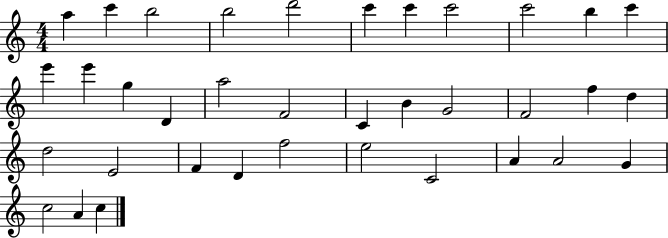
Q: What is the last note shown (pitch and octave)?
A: C5